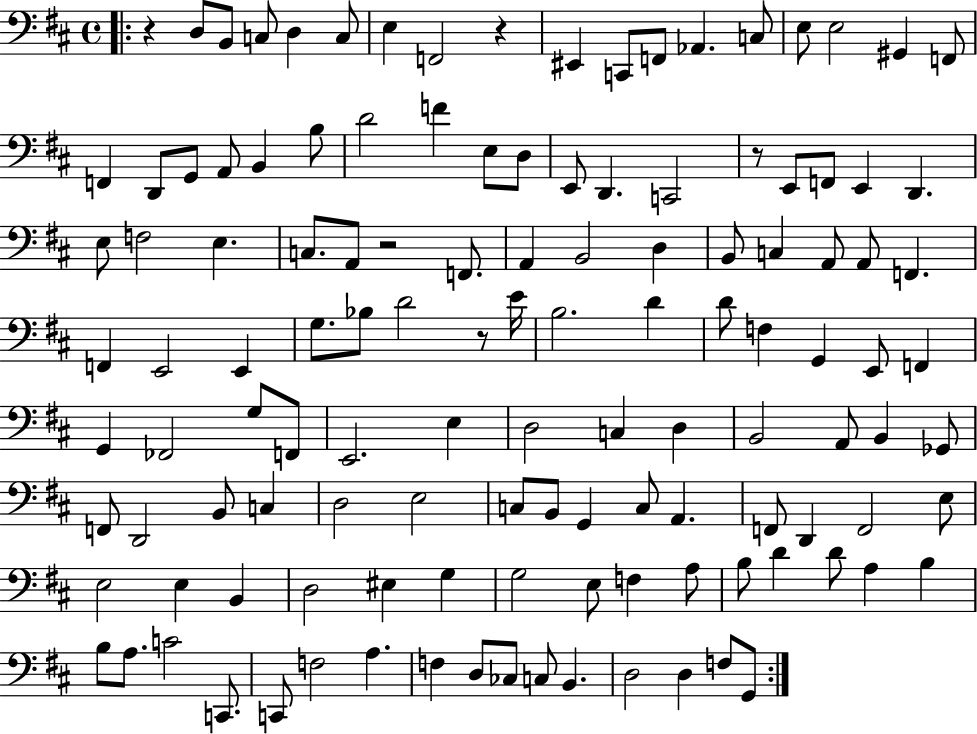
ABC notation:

X:1
T:
M:C
L:1/8
K:D clef=bass
|: z2 D, B,, =C, D,2 =C, | E,2 =F,,4 z2 | ^E,,2 =C,, =F,, _A,,3 =C, | E, E,4 ^G,,2 =F,, |
=F,,2 D,, G,, A,, B,,2 B, | D4 =F2 E, D, | E,, D,,3 =C,,4 | z E,, =F,, E,,2 D,,3 |
E, =F,4 E,3 | =C,3/2 A,, z4 =F,,3/2 | A,,2 B,,4 D,2 | B,, =C,2 A,, A,, =F,,3 |
=F,,2 E,,4 E,,2 | G,3/2 _B, D4 z E/2 | B,6 D2 | D =F,2 G,,2 E,, =F,,2 |
G,,2 _F,,4 G, =F,, | E,,6 E,2 | D,4 =C,2 D,2 | B,,4 A,, B,,2 _G,, |
=F,, D,,4 B,, =C,2 | D,4 E,4 | =C, B,, G,,2 =C, A,,3 | =F,, D,,2 =F,,4 E, |
E,4 E,2 B,,2 | D,4 ^E,2 G,2 | G,4 E, =F,2 A, | B, D2 D A,2 B,2 |
B, A,3/2 =C4 =C,,3/2 | =C,, =F,4 A,3 | =F,2 D, _C, =C, B,,3 | D,4 D,2 =F, G,, :|